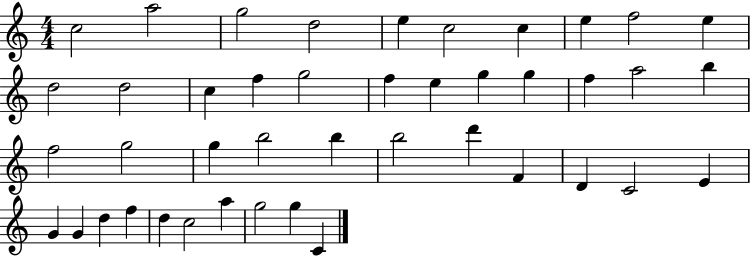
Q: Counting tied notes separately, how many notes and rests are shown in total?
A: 43